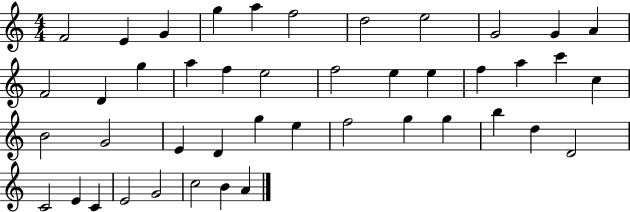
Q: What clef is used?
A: treble